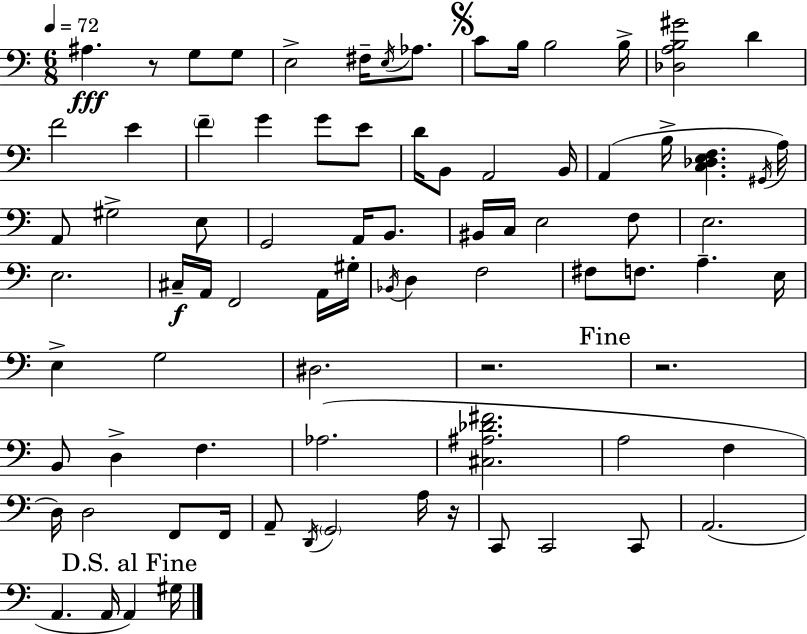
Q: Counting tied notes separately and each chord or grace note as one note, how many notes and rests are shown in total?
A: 82